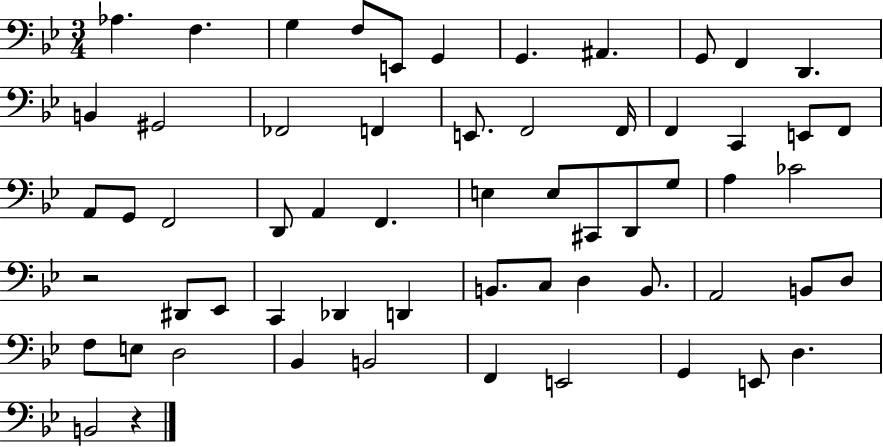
{
  \clef bass
  \numericTimeSignature
  \time 3/4
  \key bes \major
  aes4. f4. | g4 f8 e,8 g,4 | g,4. ais,4. | g,8 f,4 d,4. | \break b,4 gis,2 | fes,2 f,4 | e,8. f,2 f,16 | f,4 c,4 e,8 f,8 | \break a,8 g,8 f,2 | d,8 a,4 f,4. | e4 e8 cis,8 d,8 g8 | a4 ces'2 | \break r2 dis,8 ees,8 | c,4 des,4 d,4 | b,8. c8 d4 b,8. | a,2 b,8 d8 | \break f8 e8 d2 | bes,4 b,2 | f,4 e,2 | g,4 e,8 d4. | \break b,2 r4 | \bar "|."
}